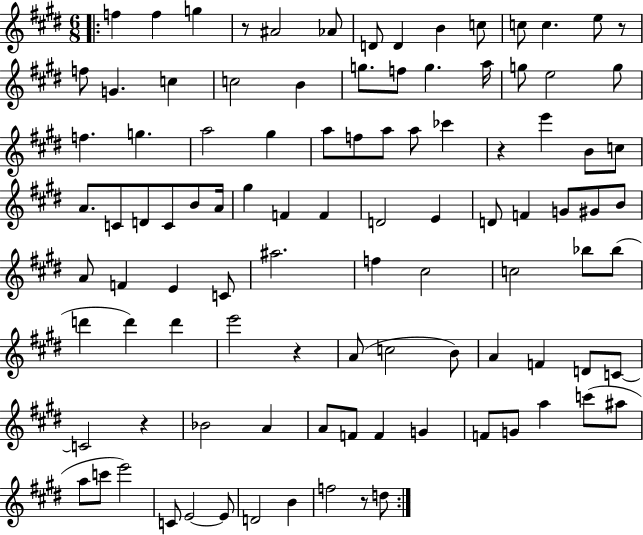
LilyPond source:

{
  \clef treble
  \numericTimeSignature
  \time 6/8
  \key e \major
  \repeat volta 2 { \bar ".|:" f''4 f''4 g''4 | r8 ais'2 aes'8 | d'8 d'4 b'4 c''8 | c''8 c''4. e''8 r8 | \break f''8 g'4. c''4 | c''2 b'4 | g''8. f''8 g''4. a''16 | g''8 e''2 g''8 | \break f''4. g''4. | a''2 gis''4 | a''8 f''8 a''8 a''8 ces'''4 | r4 e'''4 b'8 c''8 | \break a'8. c'8 d'8 c'8 b'8 a'16 | gis''4 f'4 f'4 | d'2 e'4 | d'8 f'4 g'8 gis'8 b'8 | \break a'8 f'4 e'4 c'8 | ais''2. | f''4 cis''2 | c''2 bes''8 bes''8( | \break d'''4 d'''4) d'''4 | e'''2 r4 | a'8( c''2 b'8) | a'4 f'4 d'8 c'8~ | \break c'2 r4 | bes'2 a'4 | a'8 f'8 f'4 g'4 | f'8 g'8 a''4 c'''8( ais''8 | \break a''8 c'''8 e'''2) | c'8 e'2~ e'8 | d'2 b'4 | f''2 r8 d''8 | \break }
}